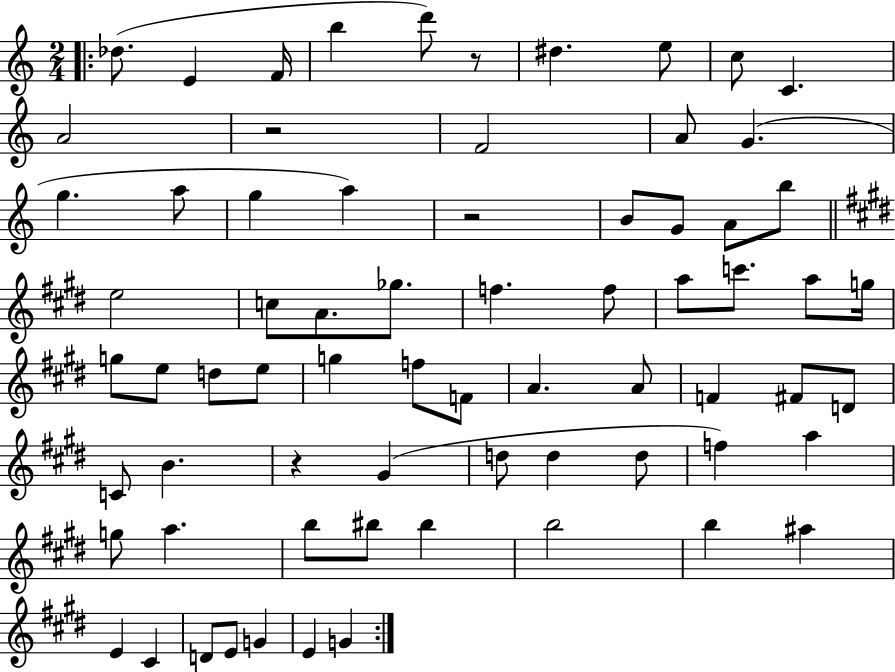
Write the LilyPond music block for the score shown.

{
  \clef treble
  \numericTimeSignature
  \time 2/4
  \key c \major
  \repeat volta 2 { \bar ".|:" des''8.( e'4 f'16 | b''4 d'''8) r8 | dis''4. e''8 | c''8 c'4. | \break a'2 | r2 | f'2 | a'8 g'4.( | \break g''4. a''8 | g''4 a''4) | r2 | b'8 g'8 a'8 b''8 | \break \bar "||" \break \key e \major e''2 | c''8 a'8. ges''8. | f''4. f''8 | a''8 c'''8. a''8 g''16 | \break g''8 e''8 d''8 e''8 | g''4 f''8 f'8 | a'4. a'8 | f'4 fis'8 d'8 | \break c'8 b'4. | r4 gis'4( | d''8 d''4 d''8 | f''4) a''4 | \break g''8 a''4. | b''8 bis''8 bis''4 | b''2 | b''4 ais''4 | \break e'4 cis'4 | d'8 e'8 g'4 | e'4 g'4 | }
}